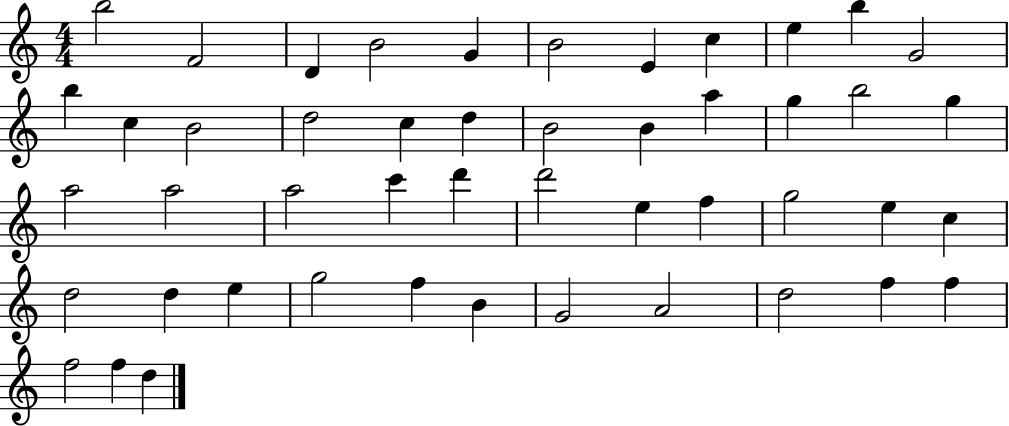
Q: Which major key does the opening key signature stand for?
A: C major